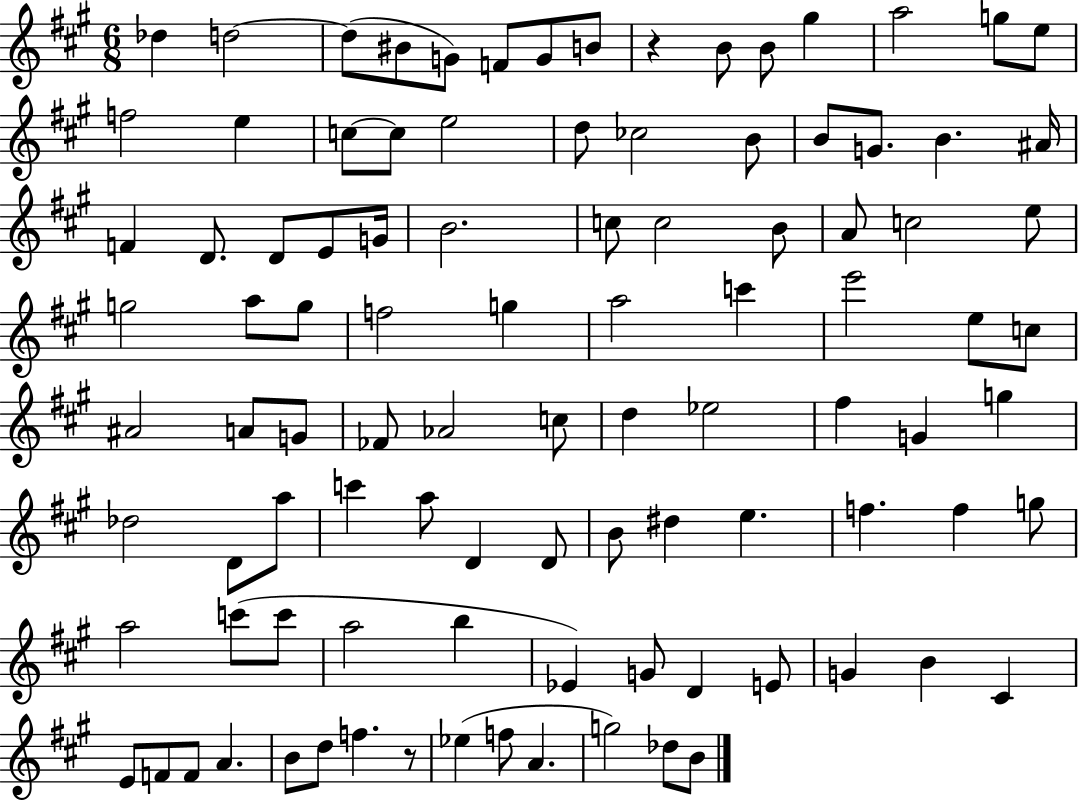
{
  \clef treble
  \numericTimeSignature
  \time 6/8
  \key a \major
  des''4 d''2~ | d''8( bis'8 g'8) f'8 g'8 b'8 | r4 b'8 b'8 gis''4 | a''2 g''8 e''8 | \break f''2 e''4 | c''8~ c''8 e''2 | d''8 ces''2 b'8 | b'8 g'8. b'4. ais'16 | \break f'4 d'8. d'8 e'8 g'16 | b'2. | c''8 c''2 b'8 | a'8 c''2 e''8 | \break g''2 a''8 g''8 | f''2 g''4 | a''2 c'''4 | e'''2 e''8 c''8 | \break ais'2 a'8 g'8 | fes'8 aes'2 c''8 | d''4 ees''2 | fis''4 g'4 g''4 | \break des''2 d'8 a''8 | c'''4 a''8 d'4 d'8 | b'8 dis''4 e''4. | f''4. f''4 g''8 | \break a''2 c'''8( c'''8 | a''2 b''4 | ees'4) g'8 d'4 e'8 | g'4 b'4 cis'4 | \break e'8 f'8 f'8 a'4. | b'8 d''8 f''4. r8 | ees''4( f''8 a'4. | g''2) des''8 b'8 | \break \bar "|."
}